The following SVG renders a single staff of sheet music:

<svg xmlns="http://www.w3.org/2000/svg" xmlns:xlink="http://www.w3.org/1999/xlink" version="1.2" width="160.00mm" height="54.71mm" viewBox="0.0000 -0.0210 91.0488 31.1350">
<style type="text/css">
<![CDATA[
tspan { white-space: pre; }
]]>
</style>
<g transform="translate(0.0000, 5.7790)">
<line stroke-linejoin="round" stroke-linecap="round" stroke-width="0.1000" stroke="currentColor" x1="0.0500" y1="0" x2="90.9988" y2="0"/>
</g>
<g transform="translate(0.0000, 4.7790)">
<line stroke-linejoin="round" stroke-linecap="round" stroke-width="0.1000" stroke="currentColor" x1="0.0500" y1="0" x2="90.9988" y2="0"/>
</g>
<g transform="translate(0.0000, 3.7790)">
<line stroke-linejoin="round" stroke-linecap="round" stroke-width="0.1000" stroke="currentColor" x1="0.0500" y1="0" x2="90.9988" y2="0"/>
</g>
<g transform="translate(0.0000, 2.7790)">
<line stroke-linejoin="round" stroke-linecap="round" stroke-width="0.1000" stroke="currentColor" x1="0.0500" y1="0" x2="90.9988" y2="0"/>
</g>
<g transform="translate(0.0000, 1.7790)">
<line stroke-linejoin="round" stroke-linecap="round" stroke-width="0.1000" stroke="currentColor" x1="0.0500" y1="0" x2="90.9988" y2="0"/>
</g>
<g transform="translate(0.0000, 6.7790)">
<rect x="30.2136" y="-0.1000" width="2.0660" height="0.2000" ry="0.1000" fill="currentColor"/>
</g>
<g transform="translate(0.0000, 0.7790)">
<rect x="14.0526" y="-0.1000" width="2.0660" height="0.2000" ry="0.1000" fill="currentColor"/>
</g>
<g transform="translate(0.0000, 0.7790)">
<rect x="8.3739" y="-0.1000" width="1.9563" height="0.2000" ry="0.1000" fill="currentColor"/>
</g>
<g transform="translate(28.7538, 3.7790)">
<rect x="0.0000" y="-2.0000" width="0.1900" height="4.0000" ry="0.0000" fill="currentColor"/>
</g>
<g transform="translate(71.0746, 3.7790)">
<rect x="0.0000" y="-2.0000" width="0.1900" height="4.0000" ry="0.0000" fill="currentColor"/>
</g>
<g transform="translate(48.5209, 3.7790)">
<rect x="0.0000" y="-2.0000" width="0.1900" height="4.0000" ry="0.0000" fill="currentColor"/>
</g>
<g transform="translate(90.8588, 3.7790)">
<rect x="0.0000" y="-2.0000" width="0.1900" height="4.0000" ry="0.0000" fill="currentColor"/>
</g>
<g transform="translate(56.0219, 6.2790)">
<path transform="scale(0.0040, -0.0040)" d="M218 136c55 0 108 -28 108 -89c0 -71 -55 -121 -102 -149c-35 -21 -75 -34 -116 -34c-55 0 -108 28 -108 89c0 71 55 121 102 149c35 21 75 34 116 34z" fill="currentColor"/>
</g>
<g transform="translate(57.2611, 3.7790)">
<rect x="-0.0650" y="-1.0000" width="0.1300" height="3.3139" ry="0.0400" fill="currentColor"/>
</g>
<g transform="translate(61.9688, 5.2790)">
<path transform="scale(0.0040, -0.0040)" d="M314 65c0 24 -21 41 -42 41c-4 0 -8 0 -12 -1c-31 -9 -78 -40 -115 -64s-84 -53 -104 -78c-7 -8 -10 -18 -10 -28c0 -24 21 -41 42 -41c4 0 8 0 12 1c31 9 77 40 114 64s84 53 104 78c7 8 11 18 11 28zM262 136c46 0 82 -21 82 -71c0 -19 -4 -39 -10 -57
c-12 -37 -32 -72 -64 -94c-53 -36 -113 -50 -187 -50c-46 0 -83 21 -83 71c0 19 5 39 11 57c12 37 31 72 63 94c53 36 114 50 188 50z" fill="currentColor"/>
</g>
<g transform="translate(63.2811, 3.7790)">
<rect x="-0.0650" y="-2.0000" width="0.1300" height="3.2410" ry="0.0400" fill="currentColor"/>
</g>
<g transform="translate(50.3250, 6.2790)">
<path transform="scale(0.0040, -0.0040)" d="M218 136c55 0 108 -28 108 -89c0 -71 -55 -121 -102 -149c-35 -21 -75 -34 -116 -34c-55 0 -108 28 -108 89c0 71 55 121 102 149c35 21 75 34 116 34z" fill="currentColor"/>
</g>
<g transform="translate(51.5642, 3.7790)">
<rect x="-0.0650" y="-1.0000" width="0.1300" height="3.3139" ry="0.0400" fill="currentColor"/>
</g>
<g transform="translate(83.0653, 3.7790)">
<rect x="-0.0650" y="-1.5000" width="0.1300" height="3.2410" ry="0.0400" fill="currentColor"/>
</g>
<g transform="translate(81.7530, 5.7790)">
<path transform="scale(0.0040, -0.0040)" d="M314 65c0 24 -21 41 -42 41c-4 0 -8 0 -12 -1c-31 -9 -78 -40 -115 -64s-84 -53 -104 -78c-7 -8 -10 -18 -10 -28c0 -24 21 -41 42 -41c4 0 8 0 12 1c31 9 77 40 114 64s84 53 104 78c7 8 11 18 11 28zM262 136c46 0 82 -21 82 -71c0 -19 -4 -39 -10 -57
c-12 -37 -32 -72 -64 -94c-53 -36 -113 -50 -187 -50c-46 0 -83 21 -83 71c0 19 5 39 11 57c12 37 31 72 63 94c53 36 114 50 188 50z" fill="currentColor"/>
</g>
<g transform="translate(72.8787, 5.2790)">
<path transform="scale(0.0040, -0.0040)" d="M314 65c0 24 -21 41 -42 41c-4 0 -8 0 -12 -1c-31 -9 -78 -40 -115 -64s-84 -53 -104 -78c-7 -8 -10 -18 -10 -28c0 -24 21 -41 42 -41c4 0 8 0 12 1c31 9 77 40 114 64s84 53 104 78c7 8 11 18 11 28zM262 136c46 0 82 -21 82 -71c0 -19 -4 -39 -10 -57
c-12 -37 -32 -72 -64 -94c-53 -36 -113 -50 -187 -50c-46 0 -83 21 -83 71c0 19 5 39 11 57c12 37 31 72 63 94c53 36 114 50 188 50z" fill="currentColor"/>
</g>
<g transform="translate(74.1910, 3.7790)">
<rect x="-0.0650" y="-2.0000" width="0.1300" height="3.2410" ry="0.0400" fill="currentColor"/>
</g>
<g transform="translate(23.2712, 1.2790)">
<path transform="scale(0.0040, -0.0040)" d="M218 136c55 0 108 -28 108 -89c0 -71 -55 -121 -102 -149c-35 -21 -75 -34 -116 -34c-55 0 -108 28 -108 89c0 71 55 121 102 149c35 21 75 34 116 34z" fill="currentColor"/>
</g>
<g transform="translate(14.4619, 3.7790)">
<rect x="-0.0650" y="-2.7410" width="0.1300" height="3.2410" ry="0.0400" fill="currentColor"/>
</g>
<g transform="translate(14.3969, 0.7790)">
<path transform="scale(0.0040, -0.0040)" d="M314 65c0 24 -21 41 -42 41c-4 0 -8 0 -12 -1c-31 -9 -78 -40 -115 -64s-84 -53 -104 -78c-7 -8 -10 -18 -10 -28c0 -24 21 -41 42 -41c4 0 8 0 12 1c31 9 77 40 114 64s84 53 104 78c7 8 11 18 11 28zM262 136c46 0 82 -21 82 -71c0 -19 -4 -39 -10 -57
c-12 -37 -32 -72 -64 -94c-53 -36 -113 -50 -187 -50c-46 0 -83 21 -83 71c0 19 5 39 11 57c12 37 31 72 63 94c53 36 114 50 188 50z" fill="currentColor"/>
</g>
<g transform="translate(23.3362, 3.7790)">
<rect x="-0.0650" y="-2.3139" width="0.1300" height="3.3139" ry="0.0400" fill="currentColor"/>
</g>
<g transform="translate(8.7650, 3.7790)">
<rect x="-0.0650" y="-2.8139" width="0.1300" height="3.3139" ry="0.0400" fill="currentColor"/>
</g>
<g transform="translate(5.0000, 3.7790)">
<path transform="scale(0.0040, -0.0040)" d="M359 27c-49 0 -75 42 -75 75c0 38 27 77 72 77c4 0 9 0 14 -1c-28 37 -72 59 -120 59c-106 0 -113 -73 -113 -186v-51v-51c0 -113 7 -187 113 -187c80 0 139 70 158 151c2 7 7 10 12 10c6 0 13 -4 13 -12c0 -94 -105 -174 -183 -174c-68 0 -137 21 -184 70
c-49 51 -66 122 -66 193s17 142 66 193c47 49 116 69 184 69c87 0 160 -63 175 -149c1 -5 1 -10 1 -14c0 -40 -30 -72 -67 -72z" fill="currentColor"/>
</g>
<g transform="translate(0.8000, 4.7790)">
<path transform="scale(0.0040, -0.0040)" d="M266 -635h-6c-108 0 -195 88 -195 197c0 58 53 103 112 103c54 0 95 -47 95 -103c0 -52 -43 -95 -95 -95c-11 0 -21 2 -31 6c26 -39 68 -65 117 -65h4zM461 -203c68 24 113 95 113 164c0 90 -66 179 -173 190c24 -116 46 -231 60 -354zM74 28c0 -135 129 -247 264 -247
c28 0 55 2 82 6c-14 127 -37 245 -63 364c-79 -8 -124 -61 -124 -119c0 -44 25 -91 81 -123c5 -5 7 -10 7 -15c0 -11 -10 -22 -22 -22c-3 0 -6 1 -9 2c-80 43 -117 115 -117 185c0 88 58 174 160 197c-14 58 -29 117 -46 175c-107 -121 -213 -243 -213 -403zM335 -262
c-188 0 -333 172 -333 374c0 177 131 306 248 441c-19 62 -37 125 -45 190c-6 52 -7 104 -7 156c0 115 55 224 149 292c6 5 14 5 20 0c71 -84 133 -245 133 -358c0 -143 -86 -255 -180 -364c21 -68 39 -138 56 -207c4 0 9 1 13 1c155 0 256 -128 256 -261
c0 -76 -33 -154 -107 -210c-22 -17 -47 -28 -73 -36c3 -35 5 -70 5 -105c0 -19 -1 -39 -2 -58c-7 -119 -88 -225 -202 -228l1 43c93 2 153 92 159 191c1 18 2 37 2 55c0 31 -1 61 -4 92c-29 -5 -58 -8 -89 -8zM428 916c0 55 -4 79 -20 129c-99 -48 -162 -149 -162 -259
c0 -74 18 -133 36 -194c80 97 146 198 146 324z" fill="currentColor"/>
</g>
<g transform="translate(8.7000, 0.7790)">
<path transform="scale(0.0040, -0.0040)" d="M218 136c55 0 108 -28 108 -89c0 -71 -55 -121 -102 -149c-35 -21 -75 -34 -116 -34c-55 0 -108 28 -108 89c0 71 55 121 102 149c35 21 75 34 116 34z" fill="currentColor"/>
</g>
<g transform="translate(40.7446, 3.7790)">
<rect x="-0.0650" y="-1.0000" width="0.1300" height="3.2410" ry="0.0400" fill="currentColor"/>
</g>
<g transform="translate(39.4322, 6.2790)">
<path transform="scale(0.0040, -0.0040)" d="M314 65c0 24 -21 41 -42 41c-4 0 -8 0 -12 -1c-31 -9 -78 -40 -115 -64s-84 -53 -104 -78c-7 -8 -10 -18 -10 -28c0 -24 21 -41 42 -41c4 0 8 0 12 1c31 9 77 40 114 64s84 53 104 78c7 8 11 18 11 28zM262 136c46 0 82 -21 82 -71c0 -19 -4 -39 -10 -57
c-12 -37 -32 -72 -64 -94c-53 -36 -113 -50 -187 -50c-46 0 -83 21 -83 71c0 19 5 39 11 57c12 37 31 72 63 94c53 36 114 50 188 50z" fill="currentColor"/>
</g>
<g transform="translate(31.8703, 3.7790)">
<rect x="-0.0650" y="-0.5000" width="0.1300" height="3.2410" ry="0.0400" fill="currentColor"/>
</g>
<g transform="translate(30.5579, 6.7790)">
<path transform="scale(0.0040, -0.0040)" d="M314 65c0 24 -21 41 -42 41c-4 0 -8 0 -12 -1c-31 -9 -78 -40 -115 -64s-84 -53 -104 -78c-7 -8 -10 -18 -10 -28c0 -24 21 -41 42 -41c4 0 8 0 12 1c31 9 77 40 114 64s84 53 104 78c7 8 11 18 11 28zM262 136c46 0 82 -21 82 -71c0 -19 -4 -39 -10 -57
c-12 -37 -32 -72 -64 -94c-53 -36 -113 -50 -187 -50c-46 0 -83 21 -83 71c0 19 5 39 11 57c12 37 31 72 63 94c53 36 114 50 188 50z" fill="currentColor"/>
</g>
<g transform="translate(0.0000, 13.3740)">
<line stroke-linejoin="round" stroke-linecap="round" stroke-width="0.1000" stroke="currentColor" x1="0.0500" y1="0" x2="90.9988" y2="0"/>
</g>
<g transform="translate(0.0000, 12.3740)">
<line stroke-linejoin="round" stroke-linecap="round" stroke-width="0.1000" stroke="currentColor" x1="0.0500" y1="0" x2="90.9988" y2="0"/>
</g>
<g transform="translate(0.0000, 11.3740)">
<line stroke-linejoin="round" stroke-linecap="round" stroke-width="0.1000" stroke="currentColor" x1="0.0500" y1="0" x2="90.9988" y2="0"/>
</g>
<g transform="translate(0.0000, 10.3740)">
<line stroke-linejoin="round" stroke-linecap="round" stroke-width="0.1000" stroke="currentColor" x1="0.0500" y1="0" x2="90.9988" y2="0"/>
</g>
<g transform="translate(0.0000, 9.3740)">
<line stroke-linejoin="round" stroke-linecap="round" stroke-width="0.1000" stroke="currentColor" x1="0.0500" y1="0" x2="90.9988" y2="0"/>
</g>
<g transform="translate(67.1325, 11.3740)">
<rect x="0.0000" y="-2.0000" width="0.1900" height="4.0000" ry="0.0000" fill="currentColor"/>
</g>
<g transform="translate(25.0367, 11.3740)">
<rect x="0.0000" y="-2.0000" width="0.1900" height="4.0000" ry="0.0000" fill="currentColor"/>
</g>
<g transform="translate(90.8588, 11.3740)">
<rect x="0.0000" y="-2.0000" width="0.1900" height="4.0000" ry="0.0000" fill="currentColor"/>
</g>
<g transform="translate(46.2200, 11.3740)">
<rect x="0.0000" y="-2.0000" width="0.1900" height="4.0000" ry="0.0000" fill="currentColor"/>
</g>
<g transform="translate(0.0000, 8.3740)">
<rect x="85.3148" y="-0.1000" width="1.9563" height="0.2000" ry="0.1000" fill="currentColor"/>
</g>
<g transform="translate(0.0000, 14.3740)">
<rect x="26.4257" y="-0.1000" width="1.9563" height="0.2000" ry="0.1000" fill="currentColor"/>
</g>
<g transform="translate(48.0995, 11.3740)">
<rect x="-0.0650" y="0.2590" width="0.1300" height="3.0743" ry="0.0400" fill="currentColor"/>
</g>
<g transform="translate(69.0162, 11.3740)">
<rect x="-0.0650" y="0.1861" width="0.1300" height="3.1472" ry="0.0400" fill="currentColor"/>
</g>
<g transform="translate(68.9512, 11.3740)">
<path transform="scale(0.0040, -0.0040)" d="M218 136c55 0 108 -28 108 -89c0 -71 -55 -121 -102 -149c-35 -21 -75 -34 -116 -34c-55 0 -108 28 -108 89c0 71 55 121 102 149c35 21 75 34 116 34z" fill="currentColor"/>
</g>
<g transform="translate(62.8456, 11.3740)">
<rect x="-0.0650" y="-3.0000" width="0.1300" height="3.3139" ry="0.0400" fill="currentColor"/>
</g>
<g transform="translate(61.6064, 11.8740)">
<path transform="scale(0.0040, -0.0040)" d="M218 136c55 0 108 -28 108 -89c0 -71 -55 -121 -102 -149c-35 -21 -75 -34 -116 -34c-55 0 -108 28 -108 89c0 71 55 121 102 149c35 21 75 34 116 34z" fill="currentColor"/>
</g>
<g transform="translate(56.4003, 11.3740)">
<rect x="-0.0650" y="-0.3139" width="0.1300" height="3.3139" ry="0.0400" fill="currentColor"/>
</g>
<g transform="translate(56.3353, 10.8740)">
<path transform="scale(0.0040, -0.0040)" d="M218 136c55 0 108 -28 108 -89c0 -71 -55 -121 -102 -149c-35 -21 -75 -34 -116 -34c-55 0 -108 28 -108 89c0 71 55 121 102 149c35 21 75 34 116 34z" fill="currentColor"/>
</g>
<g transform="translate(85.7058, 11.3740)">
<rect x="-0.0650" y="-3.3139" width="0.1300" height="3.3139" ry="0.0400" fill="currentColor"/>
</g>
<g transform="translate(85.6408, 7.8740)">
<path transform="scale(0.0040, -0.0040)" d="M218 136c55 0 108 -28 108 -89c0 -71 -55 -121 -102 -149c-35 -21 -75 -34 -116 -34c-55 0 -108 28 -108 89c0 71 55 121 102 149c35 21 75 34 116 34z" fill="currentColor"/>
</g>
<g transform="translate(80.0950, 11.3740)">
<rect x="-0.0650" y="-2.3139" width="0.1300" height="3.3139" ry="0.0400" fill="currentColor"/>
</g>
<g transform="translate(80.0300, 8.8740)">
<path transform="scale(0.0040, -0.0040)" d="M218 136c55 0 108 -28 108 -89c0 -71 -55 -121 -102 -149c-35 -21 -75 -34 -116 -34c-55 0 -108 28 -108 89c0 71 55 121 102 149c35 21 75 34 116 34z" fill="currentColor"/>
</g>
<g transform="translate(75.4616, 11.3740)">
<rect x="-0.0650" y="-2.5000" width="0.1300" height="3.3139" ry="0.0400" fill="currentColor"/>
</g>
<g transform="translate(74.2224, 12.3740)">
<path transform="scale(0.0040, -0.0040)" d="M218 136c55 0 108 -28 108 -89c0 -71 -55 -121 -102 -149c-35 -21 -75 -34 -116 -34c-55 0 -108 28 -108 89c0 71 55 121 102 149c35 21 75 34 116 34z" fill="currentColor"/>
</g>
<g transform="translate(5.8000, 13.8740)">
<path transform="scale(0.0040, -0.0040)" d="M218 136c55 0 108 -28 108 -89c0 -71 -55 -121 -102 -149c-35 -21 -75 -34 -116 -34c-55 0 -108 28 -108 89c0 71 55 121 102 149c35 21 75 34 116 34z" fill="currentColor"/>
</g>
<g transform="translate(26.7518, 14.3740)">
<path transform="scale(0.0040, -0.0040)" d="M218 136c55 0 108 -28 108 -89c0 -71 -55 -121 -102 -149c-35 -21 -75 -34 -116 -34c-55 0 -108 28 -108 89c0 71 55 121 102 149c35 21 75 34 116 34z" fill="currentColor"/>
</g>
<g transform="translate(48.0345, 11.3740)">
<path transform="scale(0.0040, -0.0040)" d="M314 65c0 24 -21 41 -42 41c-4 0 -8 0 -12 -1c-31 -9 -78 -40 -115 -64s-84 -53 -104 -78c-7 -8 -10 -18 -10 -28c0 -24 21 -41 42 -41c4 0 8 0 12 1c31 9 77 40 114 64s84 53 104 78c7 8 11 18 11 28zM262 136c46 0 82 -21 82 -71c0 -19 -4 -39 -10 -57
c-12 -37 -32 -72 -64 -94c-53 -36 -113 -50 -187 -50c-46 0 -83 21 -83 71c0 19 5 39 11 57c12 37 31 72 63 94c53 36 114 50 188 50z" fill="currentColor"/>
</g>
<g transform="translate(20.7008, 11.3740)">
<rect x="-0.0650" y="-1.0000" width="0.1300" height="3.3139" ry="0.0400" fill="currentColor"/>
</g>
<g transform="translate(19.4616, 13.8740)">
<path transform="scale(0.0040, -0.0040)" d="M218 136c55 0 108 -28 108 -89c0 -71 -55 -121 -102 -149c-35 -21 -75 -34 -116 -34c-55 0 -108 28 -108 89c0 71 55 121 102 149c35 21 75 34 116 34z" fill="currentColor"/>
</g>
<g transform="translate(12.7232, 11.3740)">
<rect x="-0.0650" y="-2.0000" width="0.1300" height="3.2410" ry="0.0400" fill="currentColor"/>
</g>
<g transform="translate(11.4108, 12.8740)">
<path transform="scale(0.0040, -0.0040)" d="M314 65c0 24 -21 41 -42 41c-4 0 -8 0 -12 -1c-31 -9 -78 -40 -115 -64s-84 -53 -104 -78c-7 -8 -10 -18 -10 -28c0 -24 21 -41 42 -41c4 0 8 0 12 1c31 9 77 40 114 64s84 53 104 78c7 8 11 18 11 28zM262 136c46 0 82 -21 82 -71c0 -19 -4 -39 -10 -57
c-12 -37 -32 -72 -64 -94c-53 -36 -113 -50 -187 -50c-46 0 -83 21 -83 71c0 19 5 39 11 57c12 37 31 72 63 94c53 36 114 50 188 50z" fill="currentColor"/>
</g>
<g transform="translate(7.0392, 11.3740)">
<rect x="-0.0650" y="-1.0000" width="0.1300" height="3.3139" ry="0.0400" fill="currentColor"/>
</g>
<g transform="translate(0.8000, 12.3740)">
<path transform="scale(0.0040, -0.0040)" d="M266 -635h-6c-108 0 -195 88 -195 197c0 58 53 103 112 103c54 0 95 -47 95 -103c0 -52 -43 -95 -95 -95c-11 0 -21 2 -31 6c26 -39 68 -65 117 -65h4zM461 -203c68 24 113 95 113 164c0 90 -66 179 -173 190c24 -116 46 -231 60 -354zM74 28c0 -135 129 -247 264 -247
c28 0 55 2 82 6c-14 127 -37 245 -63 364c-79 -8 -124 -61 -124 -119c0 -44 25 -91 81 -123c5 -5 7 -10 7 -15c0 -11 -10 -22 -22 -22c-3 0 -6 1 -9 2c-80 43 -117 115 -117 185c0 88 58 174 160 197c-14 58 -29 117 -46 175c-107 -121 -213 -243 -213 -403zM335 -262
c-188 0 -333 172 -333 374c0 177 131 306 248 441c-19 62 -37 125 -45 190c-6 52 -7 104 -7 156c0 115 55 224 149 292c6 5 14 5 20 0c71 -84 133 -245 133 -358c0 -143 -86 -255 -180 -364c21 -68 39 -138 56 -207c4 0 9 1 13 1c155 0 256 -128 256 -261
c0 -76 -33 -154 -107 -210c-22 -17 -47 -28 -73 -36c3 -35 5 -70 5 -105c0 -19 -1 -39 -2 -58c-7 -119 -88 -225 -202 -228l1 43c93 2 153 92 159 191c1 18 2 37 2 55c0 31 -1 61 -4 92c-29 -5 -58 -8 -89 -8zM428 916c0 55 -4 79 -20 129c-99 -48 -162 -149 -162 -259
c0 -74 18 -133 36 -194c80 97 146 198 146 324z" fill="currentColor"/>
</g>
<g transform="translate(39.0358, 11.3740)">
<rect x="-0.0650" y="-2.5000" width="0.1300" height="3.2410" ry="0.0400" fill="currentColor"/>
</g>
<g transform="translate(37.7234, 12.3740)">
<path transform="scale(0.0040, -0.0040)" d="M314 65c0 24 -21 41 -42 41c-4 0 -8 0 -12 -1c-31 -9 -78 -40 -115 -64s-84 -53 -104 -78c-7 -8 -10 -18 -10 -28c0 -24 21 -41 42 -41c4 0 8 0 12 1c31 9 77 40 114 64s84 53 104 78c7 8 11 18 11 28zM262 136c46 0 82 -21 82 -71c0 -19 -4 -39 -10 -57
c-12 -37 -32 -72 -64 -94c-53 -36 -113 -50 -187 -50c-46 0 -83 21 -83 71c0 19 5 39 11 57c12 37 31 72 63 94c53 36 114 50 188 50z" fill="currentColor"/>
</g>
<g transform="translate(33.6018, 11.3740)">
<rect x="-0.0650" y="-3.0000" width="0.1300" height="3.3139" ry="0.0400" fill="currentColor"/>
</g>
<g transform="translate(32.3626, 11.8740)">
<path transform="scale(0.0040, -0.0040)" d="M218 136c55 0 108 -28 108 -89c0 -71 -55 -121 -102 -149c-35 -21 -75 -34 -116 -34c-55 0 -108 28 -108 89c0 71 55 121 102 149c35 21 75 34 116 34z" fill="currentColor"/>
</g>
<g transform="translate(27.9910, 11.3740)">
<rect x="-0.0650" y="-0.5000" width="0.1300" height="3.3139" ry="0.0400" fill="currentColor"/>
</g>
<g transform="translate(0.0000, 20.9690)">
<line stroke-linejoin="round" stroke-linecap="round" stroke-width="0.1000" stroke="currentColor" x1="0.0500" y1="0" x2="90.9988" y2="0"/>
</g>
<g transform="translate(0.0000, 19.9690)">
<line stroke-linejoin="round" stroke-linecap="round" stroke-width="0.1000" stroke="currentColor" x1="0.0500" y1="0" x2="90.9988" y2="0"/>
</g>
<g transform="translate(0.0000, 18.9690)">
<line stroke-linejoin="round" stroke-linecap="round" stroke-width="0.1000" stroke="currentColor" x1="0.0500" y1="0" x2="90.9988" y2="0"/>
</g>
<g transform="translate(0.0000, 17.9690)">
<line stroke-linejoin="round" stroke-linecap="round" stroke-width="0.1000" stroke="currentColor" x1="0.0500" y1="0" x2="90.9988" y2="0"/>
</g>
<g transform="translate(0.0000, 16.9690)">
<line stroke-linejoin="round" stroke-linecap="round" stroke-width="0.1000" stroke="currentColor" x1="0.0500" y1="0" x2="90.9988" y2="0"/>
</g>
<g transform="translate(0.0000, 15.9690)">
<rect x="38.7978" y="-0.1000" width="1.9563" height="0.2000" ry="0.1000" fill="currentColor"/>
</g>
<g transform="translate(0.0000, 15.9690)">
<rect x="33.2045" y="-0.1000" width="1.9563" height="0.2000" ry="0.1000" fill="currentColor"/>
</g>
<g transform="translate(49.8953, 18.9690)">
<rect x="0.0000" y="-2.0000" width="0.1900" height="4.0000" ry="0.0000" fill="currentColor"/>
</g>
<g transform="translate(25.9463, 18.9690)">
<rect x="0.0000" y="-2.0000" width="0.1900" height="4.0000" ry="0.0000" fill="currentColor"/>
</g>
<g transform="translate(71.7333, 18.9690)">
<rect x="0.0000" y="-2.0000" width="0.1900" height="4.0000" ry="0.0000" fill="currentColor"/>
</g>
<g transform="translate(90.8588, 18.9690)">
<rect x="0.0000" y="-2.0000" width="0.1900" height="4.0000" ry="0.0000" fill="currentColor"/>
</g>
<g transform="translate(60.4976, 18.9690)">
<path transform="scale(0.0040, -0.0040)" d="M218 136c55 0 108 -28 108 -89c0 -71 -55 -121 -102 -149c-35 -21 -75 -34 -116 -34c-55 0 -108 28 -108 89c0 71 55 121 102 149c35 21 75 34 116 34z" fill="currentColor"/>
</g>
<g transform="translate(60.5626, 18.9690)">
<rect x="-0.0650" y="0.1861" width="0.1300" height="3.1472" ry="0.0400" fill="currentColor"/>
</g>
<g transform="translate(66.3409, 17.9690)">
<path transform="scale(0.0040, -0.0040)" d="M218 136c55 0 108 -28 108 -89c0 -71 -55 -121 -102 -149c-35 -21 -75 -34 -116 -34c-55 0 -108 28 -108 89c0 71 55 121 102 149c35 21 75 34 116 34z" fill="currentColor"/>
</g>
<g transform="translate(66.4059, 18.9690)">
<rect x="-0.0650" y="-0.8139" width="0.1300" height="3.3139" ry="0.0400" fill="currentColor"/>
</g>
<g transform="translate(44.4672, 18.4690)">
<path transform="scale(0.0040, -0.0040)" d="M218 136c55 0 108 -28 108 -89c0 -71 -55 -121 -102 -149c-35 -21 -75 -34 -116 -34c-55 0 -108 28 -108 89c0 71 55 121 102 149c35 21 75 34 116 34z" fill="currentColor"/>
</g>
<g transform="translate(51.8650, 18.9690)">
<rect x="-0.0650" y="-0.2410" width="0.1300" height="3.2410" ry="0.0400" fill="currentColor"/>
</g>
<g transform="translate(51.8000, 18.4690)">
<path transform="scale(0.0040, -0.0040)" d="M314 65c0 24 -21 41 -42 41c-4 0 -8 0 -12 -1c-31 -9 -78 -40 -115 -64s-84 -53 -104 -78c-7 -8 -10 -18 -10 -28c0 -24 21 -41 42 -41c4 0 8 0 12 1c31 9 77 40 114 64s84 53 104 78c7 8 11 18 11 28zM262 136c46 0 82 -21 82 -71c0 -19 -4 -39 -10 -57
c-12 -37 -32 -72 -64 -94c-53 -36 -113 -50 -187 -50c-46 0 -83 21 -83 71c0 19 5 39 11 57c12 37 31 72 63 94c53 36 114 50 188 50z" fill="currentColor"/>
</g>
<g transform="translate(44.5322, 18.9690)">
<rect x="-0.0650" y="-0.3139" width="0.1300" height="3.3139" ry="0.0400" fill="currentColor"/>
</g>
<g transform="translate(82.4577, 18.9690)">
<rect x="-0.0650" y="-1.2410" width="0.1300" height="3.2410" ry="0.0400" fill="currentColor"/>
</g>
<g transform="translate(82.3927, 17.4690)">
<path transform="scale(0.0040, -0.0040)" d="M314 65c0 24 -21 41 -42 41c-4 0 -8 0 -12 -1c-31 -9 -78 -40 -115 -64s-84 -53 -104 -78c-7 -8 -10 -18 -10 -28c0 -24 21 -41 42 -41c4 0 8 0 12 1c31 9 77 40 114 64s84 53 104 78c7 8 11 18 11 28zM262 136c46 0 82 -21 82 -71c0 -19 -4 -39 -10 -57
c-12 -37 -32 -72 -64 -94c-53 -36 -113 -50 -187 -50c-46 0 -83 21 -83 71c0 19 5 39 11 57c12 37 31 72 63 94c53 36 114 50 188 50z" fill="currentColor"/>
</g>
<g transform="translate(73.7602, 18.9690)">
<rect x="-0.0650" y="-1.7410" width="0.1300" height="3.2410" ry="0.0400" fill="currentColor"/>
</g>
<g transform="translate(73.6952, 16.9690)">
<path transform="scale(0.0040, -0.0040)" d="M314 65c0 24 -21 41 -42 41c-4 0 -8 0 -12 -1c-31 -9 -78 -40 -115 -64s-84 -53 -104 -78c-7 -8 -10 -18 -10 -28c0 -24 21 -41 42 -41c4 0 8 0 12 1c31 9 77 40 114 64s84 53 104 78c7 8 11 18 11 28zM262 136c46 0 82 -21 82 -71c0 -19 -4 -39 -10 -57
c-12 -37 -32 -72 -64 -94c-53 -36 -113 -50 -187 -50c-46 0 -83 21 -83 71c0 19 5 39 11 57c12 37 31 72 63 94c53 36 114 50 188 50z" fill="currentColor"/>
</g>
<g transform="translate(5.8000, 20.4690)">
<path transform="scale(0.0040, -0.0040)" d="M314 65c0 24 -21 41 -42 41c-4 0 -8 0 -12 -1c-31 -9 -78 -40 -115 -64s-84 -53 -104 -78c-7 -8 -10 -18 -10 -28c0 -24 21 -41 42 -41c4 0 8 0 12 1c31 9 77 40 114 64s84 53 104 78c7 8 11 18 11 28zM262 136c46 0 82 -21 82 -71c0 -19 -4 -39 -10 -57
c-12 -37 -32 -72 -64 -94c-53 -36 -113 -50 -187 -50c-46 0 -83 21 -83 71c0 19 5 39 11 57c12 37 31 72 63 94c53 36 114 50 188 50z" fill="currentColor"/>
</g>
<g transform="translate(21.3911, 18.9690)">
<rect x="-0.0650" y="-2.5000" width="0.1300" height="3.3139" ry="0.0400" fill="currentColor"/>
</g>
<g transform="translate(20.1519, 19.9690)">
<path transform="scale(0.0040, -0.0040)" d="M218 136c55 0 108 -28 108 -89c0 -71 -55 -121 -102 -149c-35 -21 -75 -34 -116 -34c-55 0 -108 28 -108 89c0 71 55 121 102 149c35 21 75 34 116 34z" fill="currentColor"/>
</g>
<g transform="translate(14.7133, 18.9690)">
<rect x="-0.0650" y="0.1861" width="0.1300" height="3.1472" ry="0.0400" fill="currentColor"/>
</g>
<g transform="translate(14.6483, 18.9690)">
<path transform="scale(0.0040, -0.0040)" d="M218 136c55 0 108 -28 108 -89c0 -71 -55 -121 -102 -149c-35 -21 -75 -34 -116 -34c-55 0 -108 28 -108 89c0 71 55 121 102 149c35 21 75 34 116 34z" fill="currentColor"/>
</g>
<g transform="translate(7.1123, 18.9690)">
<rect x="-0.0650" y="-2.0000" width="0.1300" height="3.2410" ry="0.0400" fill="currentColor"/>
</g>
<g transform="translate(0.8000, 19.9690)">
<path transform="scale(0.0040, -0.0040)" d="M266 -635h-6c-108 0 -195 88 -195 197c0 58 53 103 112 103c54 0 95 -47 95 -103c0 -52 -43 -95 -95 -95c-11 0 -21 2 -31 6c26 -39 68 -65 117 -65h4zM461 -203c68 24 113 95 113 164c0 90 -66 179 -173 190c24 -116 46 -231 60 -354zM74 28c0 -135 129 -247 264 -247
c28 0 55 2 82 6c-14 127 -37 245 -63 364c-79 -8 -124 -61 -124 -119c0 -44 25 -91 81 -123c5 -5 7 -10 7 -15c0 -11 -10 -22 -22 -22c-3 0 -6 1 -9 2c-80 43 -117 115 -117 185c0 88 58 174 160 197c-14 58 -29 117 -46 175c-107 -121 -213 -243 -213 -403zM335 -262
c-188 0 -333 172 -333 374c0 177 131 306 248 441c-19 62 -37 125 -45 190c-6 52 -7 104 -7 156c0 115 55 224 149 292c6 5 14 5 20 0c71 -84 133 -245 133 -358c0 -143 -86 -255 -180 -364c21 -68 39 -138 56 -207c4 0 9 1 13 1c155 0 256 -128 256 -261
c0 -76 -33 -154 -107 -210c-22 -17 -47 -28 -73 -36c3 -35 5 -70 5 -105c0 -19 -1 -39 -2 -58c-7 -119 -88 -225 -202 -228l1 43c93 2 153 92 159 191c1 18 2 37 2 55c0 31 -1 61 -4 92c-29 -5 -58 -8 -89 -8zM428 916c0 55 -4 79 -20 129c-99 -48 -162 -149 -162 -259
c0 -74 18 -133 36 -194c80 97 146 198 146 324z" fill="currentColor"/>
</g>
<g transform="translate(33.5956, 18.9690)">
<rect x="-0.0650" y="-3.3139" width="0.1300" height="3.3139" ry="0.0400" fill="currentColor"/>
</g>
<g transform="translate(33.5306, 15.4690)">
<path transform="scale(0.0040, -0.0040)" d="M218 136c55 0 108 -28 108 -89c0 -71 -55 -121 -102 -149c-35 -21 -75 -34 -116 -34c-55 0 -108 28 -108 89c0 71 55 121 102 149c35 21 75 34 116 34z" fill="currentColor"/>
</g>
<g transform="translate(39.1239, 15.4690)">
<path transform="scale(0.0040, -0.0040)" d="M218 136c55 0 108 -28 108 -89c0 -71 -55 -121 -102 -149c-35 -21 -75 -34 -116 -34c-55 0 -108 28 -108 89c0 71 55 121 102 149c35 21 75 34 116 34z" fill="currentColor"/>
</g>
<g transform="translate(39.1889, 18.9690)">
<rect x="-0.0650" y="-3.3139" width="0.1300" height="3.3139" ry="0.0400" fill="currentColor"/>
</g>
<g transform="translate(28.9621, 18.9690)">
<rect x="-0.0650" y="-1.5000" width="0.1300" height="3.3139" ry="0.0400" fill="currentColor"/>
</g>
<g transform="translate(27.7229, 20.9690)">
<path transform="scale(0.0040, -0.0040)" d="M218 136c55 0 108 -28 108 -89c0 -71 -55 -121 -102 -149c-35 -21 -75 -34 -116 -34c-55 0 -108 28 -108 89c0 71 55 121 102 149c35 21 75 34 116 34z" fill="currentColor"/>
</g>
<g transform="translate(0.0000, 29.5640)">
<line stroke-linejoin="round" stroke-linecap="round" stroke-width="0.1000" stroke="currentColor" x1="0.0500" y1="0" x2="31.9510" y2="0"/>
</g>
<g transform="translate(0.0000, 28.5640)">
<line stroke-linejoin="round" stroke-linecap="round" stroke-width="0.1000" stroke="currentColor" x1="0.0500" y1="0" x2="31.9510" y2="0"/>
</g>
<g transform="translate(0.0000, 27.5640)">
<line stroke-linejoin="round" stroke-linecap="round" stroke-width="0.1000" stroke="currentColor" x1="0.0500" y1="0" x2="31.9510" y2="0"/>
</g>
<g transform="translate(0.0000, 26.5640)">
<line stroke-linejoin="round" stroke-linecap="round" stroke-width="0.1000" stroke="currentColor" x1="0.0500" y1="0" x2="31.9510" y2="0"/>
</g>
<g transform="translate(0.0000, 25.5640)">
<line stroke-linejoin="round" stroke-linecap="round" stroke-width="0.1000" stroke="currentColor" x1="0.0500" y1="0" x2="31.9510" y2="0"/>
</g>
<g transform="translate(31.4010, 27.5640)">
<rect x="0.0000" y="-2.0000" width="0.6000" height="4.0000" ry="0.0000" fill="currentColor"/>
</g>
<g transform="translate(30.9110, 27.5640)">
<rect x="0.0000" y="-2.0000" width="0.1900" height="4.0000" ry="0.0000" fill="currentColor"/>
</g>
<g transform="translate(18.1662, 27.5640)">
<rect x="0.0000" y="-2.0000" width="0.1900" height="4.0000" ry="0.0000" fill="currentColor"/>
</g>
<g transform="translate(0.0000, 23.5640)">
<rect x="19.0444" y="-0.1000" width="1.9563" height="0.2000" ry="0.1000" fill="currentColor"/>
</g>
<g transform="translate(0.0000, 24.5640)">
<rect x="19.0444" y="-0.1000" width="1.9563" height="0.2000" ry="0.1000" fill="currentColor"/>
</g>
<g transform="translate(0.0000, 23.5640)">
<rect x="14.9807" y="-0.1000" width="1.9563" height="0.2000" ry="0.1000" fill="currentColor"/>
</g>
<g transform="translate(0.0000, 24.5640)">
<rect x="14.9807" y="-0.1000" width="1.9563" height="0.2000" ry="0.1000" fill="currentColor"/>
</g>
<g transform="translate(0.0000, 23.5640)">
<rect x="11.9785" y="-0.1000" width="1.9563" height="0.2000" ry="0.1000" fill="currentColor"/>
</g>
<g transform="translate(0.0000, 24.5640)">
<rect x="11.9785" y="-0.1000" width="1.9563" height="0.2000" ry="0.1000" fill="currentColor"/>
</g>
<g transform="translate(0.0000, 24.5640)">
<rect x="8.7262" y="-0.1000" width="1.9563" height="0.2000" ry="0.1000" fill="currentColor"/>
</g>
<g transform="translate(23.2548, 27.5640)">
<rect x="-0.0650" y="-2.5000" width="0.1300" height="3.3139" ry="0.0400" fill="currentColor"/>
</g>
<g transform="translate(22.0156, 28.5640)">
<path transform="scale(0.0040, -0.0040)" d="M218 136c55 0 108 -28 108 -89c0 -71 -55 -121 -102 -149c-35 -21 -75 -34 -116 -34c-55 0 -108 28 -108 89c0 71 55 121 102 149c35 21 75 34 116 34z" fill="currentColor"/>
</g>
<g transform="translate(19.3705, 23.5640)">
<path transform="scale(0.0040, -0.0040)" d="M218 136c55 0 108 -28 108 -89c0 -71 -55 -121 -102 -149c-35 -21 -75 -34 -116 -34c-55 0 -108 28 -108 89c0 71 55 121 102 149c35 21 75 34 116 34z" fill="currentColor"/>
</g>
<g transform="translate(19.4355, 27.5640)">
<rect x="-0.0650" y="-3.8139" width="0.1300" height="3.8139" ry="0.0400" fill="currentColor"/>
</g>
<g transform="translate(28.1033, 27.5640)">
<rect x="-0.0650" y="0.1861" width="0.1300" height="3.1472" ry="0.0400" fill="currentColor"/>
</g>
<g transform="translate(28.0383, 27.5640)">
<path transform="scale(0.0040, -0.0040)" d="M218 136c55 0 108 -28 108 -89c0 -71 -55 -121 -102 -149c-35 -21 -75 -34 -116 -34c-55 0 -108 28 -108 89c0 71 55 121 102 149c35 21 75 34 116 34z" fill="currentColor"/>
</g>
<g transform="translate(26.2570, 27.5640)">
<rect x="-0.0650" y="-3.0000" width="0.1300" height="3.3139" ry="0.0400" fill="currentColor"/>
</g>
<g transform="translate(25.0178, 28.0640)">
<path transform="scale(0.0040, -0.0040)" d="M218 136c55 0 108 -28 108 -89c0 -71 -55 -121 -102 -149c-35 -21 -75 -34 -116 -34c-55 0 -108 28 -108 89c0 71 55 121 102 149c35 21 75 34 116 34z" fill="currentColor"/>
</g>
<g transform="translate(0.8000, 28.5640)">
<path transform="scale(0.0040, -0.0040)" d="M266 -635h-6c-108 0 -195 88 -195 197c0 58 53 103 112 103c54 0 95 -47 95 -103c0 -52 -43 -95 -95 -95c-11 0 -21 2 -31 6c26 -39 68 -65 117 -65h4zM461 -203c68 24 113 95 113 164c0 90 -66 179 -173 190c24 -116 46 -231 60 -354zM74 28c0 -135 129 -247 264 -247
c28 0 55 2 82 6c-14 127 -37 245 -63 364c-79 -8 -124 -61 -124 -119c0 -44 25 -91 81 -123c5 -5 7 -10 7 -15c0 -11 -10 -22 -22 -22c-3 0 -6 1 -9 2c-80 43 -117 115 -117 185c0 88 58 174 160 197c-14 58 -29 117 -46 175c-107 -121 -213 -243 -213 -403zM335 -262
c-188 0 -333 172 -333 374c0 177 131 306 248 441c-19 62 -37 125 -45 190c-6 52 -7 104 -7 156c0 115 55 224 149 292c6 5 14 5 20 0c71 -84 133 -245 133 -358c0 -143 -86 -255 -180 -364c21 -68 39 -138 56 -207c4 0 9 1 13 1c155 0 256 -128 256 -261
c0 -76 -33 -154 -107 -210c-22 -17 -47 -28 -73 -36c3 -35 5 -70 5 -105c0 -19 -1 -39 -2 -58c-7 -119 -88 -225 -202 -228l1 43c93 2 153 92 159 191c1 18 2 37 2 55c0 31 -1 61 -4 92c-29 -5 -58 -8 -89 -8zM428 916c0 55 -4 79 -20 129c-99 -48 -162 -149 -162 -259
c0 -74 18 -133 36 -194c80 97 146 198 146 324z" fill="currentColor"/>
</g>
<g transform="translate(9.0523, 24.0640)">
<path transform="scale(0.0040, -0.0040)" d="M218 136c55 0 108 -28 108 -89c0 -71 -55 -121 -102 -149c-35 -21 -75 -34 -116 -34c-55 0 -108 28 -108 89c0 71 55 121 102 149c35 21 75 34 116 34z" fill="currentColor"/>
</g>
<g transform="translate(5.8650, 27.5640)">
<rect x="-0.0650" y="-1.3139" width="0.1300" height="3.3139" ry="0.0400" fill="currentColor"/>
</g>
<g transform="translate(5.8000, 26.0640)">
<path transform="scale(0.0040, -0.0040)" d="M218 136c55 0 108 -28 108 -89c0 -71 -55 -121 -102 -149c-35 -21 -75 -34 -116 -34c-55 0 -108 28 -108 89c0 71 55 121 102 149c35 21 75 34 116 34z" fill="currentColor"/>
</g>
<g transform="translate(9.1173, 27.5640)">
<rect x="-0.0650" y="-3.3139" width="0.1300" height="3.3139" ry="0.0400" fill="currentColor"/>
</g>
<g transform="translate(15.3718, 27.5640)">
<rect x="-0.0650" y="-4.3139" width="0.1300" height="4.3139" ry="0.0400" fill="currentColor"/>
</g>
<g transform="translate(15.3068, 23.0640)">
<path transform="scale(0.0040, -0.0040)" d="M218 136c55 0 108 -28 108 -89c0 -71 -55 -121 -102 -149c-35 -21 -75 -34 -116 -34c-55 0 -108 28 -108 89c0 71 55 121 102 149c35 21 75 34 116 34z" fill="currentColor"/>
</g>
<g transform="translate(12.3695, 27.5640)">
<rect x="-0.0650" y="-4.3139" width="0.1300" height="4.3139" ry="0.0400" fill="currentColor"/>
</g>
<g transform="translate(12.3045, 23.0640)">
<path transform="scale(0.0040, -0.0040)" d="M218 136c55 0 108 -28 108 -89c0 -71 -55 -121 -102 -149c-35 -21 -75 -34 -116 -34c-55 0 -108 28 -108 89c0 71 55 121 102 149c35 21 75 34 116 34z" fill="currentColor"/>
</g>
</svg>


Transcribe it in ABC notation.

X:1
T:
M:C
L:1/8
K:C
a2 a4 g2 | C4 D4 | D2 D2 F4 | F4 E4 |
D2 F4 D2 | C2 A2 G4 | B4 c2 A2 | B2 G2 g2 b2 |
F4 B2 G2 | E2 b2 b2 c2 | c4 B2 d2 | f4 e4 |
e2 b2 d'2 d'2 | c'2 G2 A2 B2 |]